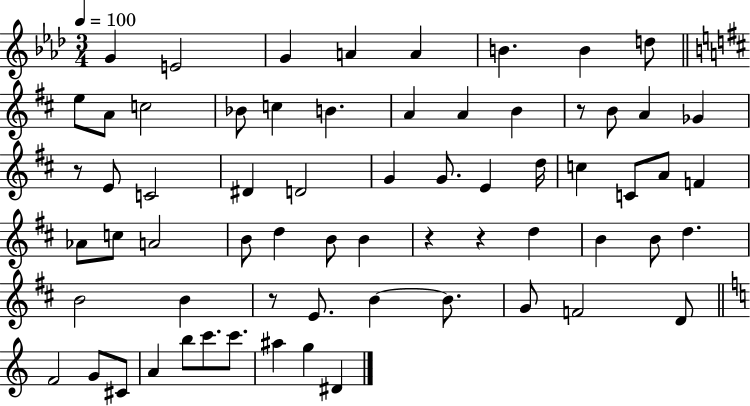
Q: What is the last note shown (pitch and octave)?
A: D#4